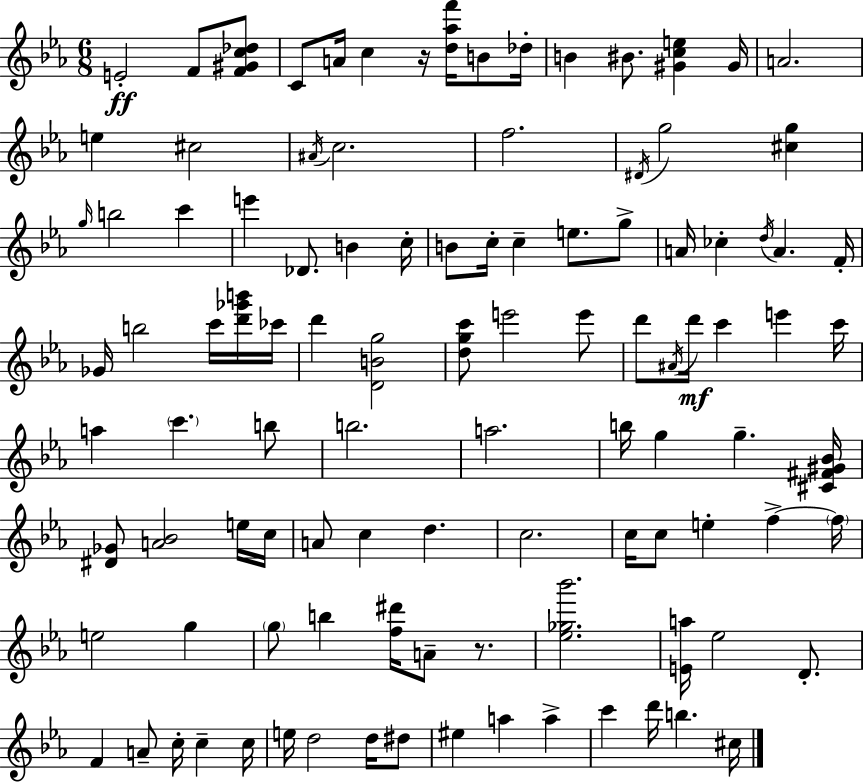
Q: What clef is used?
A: treble